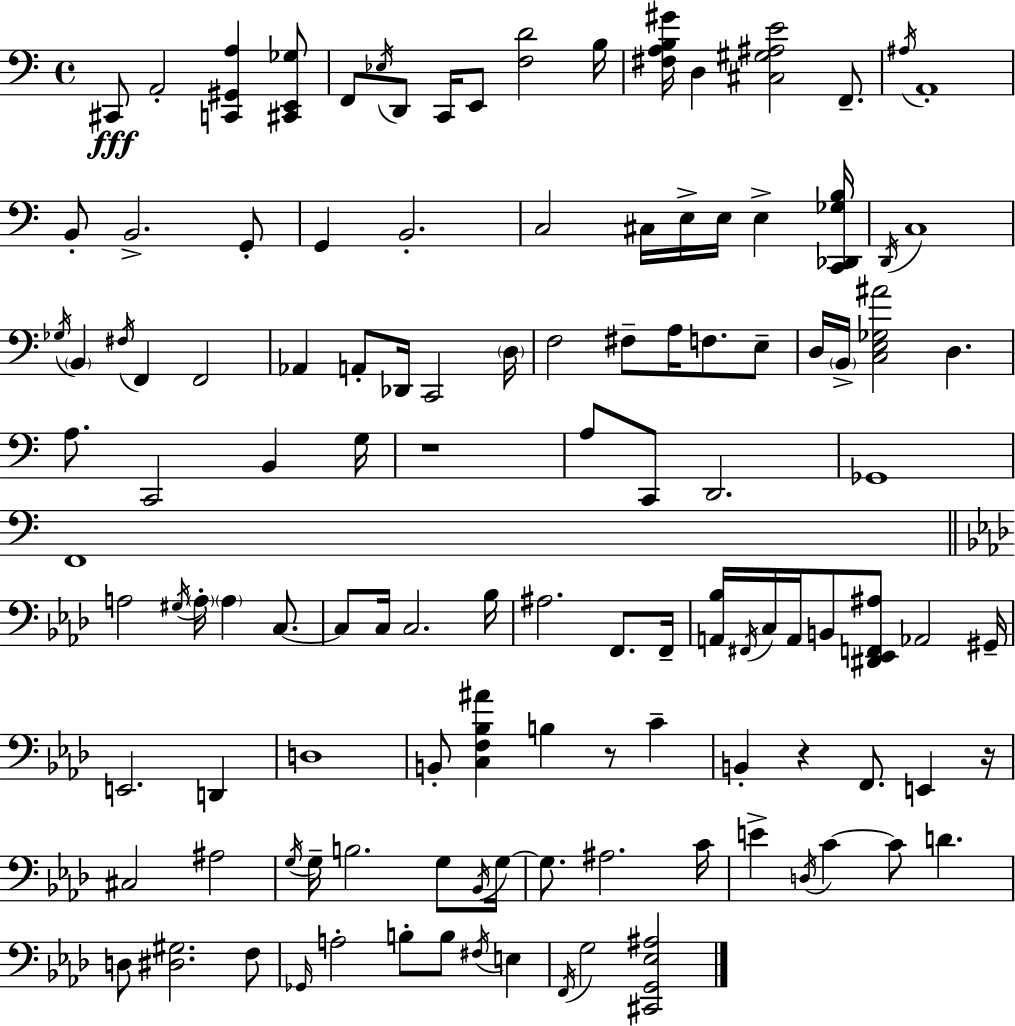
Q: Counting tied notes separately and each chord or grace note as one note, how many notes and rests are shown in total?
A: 120